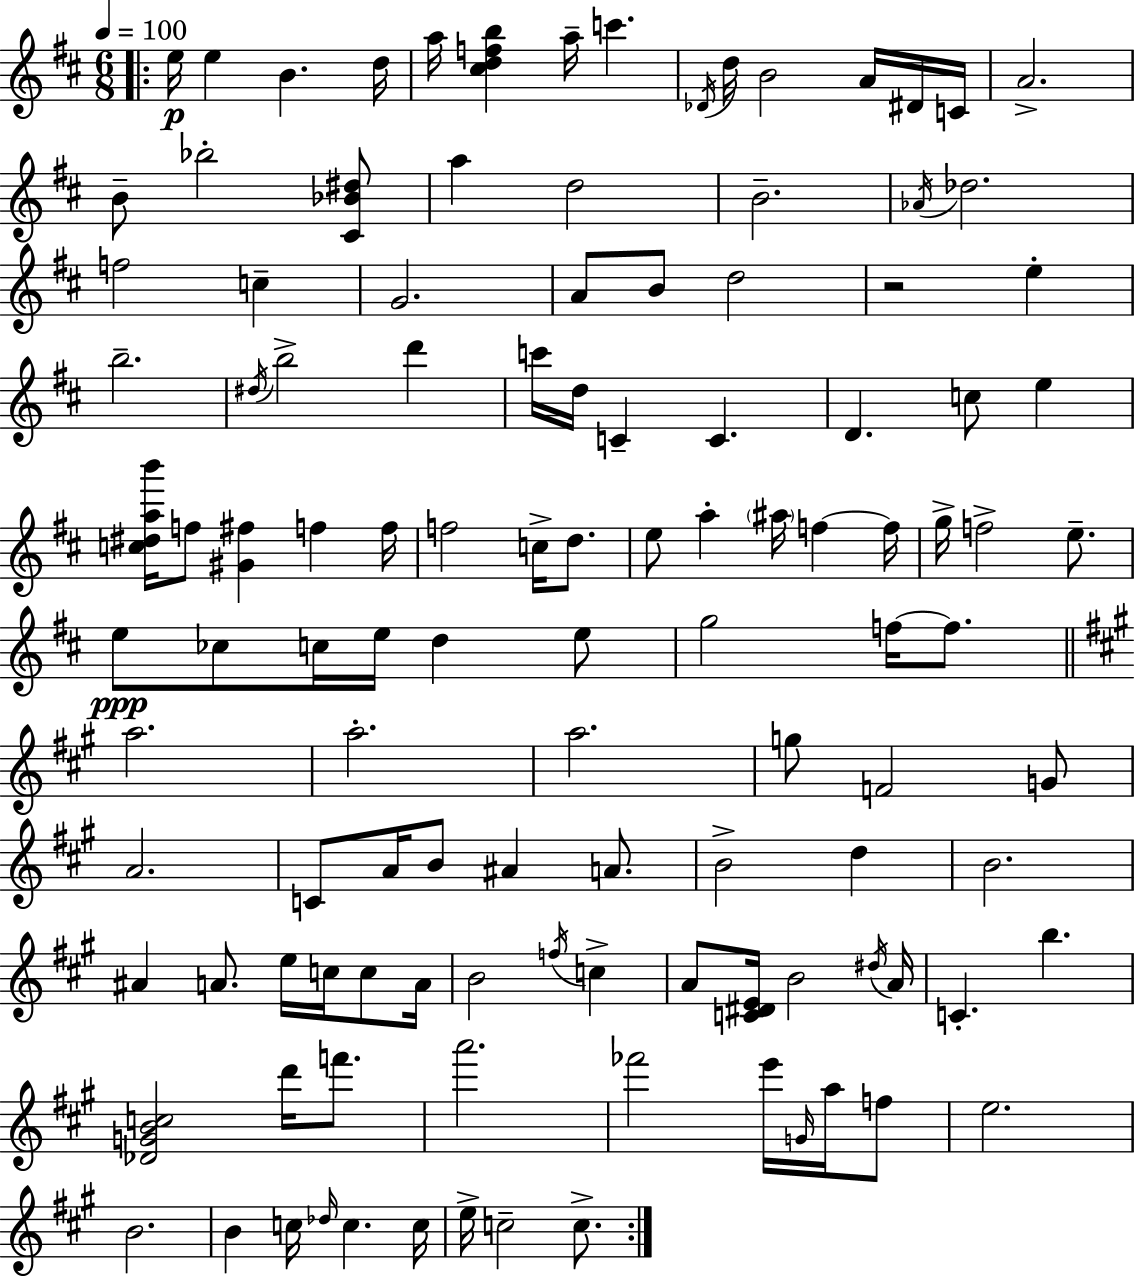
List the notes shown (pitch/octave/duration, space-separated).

E5/s E5/q B4/q. D5/s A5/s [C#5,D5,F5,B5]/q A5/s C6/q. {Db4/s} D5/s B4/h A4/s D#4/s C4/s A4/h. B4/e Bb5/h [C#4,Bb4,D#5]/e A5/q D5/h B4/h. {Ab4/s} Db5/h. F5/h C5/q G4/h. A4/e B4/e D5/h R/h E5/q B5/h. {D#5/s} B5/h D6/q C6/s D5/s C4/q C4/q. D4/q. C5/e E5/q [C5,D#5,A5,B6]/s F5/e [G#4,F#5]/q F5/q F5/s F5/h C5/s D5/e. E5/e A5/q A#5/s F5/q F5/s G5/s F5/h E5/e. E5/e Cb5/e C5/s E5/s D5/q E5/e G5/h F5/s F5/e. A5/h. A5/h. A5/h. G5/e F4/h G4/e A4/h. C4/e A4/s B4/e A#4/q A4/e. B4/h D5/q B4/h. A#4/q A4/e. E5/s C5/s C5/e A4/s B4/h {F5/s} C5/q A4/e [C4,D#4,E4]/s B4/h {D#5/s} A4/s C4/q. B5/q. [Db4,G4,B4,C5]/h D6/s F6/e. A6/h. Fb6/h E6/s {G4/s} A5/s F5/e E5/h. B4/h. B4/q C5/s {Db5/s} C5/q. C5/s E5/s C5/h C5/e.